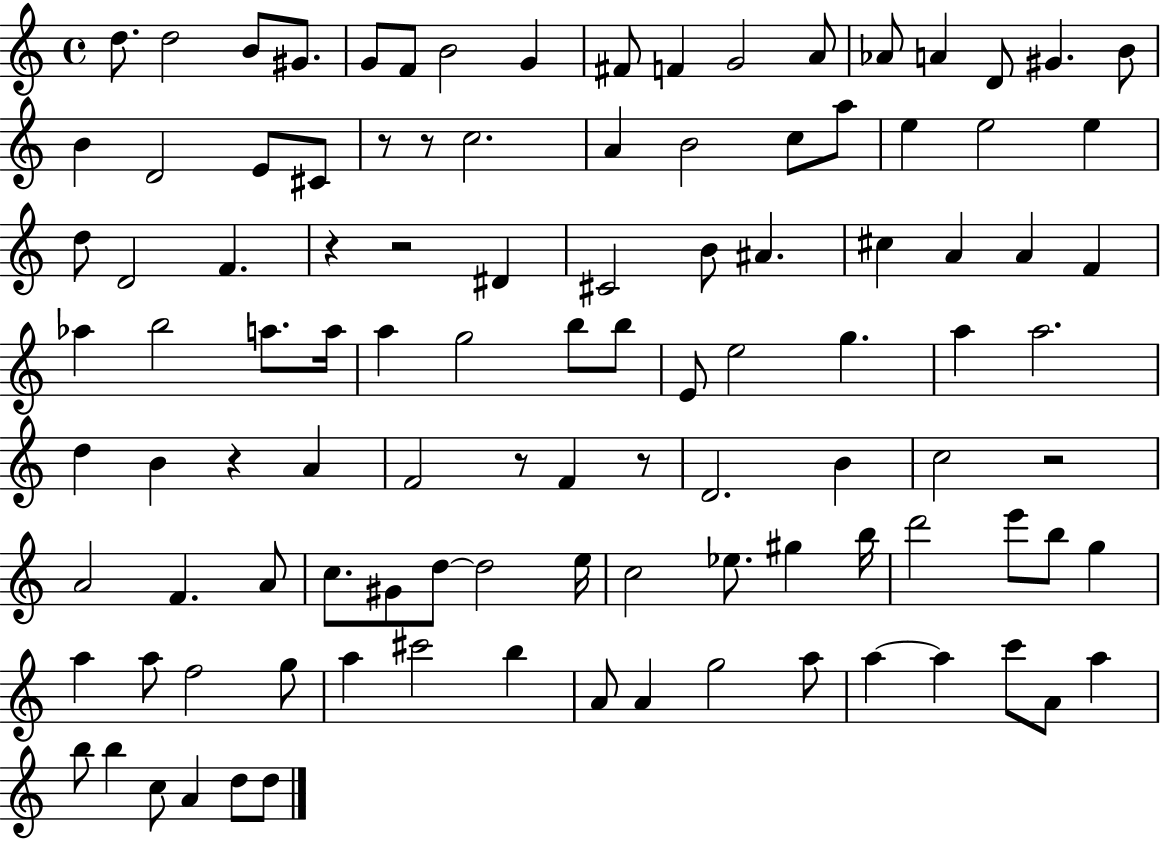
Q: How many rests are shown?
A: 8